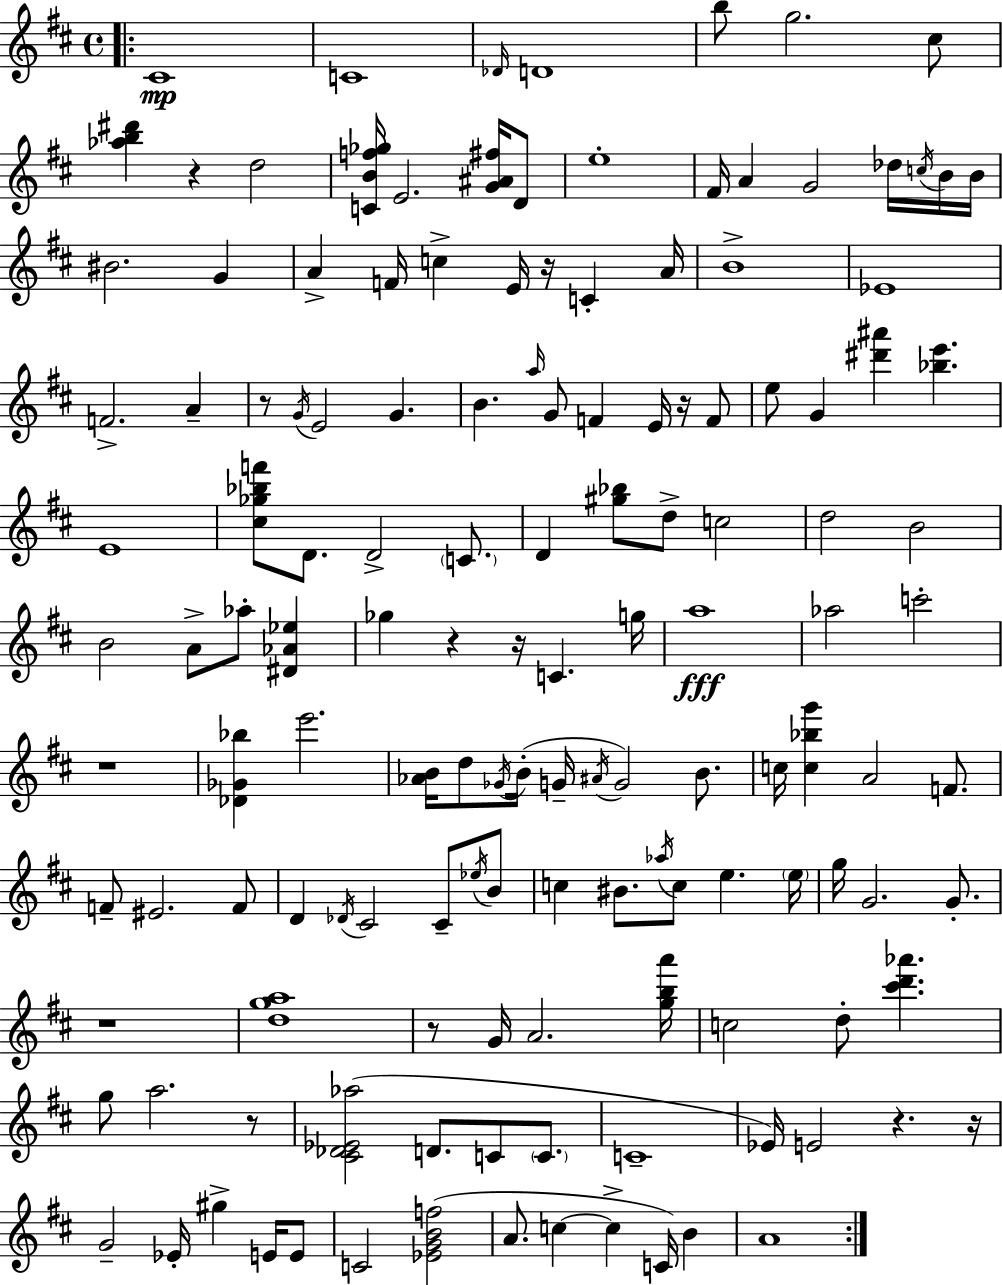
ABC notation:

X:1
T:
M:C
L:1/8
K:D
|: !mp!C8 | =C8 | {_D/2} =D8 | b g6 c |
[_ab^d']2 z2 =d4 | [=CB=f_g]/2 E6 [=G^A^f]/2 D | .e8 | F/2 A2 G4 _d/2 {/=c/2} B/2 B/2 |
^B6 G2 | !accent!A2 =F/2 !accent!=c2 E/2 z/2 .=C2 A/2 | !accent!B8 | _E8 |
!accent!=F6 !tenuto!A2 | z {/G/2} E4 G3 | B3 {a/2} G =F2 E/2 z/2 =F | e G2 [^d'^a']2 [_be']3 |
E8 | [c_g_b=f'] D3/2 !accent!D4 =C3/2 | D2 [^g_b] !accent!d =c4 | d4 B4 |
B4 !accent!A ._a [^D_A_e]2 | _g2 z2 z/2 =C3 =g/2 | !fff!a8 | _a4 .=c'4 |
z8 | [_D_G_b]2 e'6 | [_AB]/2 d {/_G/2} (.B/2 !tenuto!=G/2 {/^A/2} =G4) B3/2 | =c/2 [=c_bg']2 A4 =F3/2 |
!tenuto!=F ^E6 =F | D2 {/_D/2} C4 !tenuto!C {/_e/2} B | =c2 ^B3/2 {/_a/2} =c e3 e/2 | g/2 G6 .G3/2 |
z8 | [dga]8 | z G/2 A6 [gba']/2 | =c4 .d [^c'd'_a']3 |
g a6 z | ([C_D_E_a]4 =D3/2 =C =C3/2 | !tenuto!=C8 | _E/2) =E4 z3 z/2 |
!tenuto!G4 ._E/2 !accent!^g2 =E/2 =E | =C4 ([_EGB=f]4 | A3/2 =c2- !accent!=c2 =C/2) B2 | A8 :|